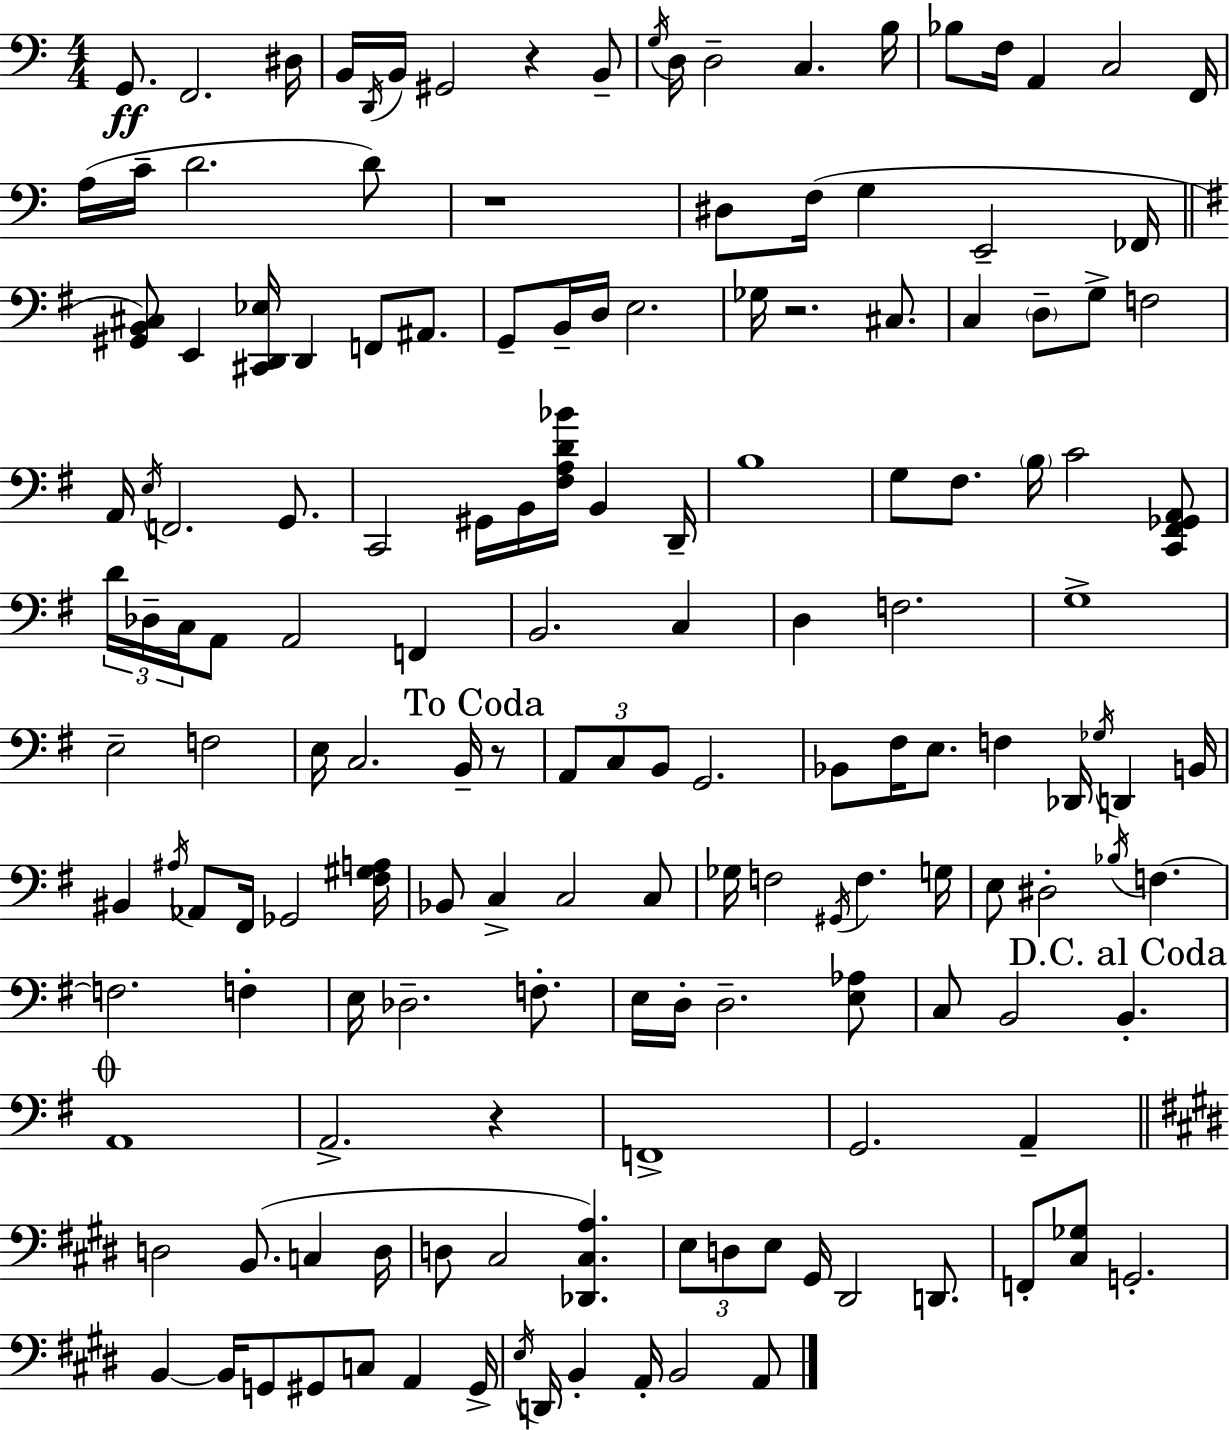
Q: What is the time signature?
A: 4/4